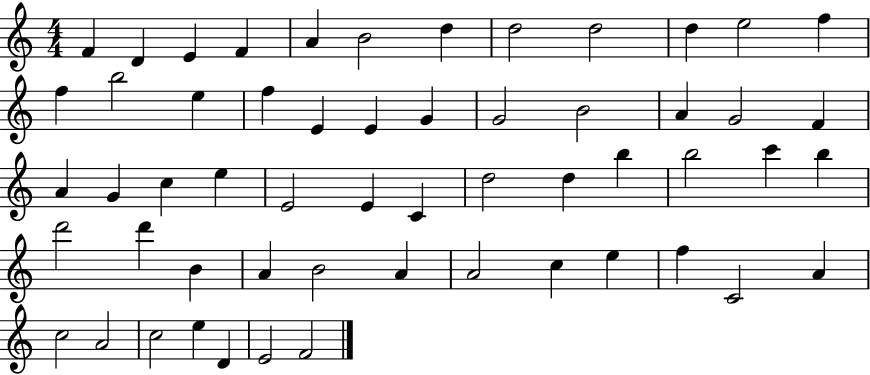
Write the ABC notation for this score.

X:1
T:
M:4/4
L:1/8
K:C
F2 D2 E2 F2 | A2 B4 d2 | d4 d4 | d2 e4 f2 |
f2 b4 e2 | f2 E2 E2 G2 | G4 B4 | A2 G4 F2 |
A2 G2 c2 e2 | E4 E2 C2 | d4 d2 b2 | b4 c'2 b2 |
d'4 d'2 B2 | A2 B4 A2 | A4 c2 e2 | f2 C4 A2 |
c4 A4 | c4 e2 D2 | E4 F4 |]